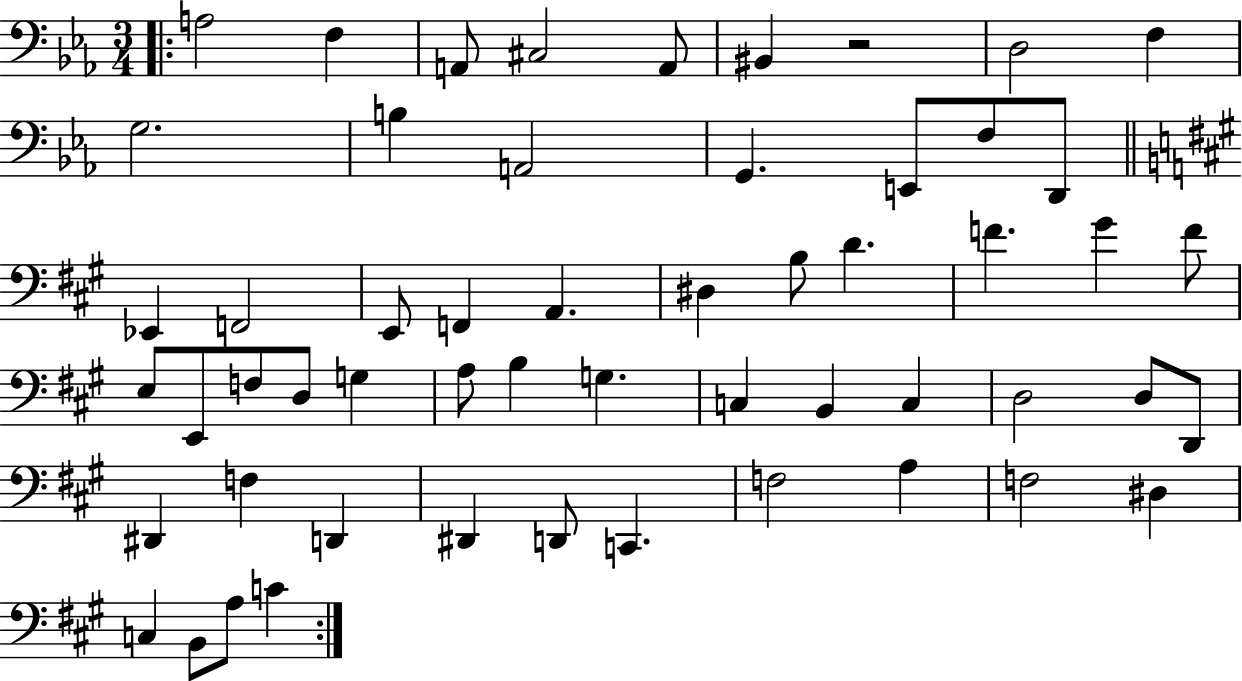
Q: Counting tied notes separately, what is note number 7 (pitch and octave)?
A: D3